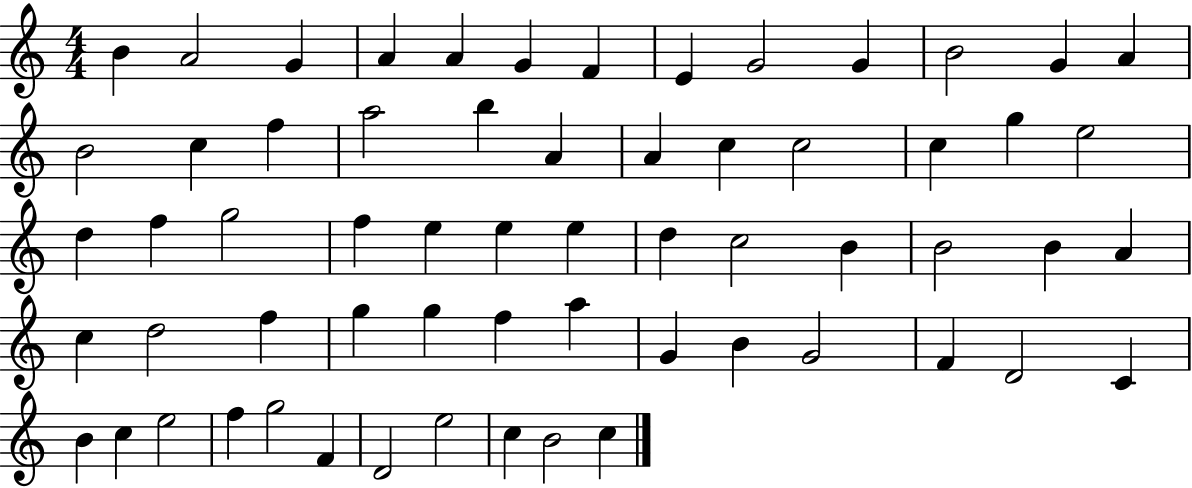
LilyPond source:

{
  \clef treble
  \numericTimeSignature
  \time 4/4
  \key c \major
  b'4 a'2 g'4 | a'4 a'4 g'4 f'4 | e'4 g'2 g'4 | b'2 g'4 a'4 | \break b'2 c''4 f''4 | a''2 b''4 a'4 | a'4 c''4 c''2 | c''4 g''4 e''2 | \break d''4 f''4 g''2 | f''4 e''4 e''4 e''4 | d''4 c''2 b'4 | b'2 b'4 a'4 | \break c''4 d''2 f''4 | g''4 g''4 f''4 a''4 | g'4 b'4 g'2 | f'4 d'2 c'4 | \break b'4 c''4 e''2 | f''4 g''2 f'4 | d'2 e''2 | c''4 b'2 c''4 | \break \bar "|."
}